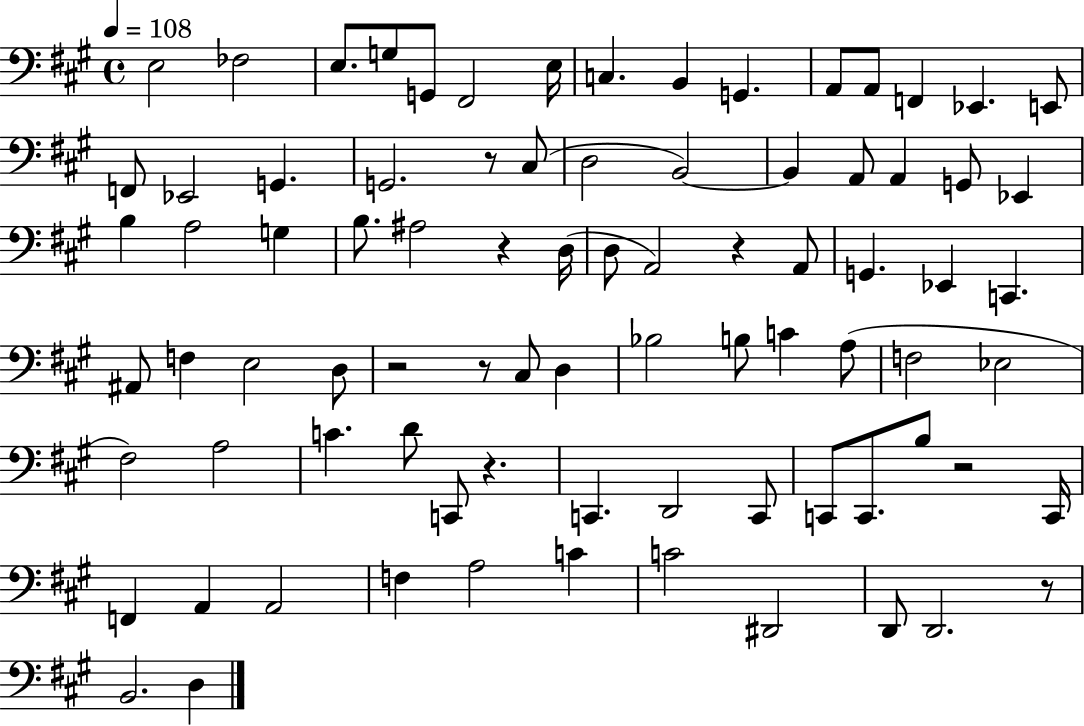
E3/h Fb3/h E3/e. G3/e G2/e F#2/h E3/s C3/q. B2/q G2/q. A2/e A2/e F2/q Eb2/q. E2/e F2/e Eb2/h G2/q. G2/h. R/e C#3/e D3/h B2/h B2/q A2/e A2/q G2/e Eb2/q B3/q A3/h G3/q B3/e. A#3/h R/q D3/s D3/e A2/h R/q A2/e G2/q. Eb2/q C2/q. A#2/e F3/q E3/h D3/e R/h R/e C#3/e D3/q Bb3/h B3/e C4/q A3/e F3/h Eb3/h F#3/h A3/h C4/q. D4/e C2/e R/q. C2/q. D2/h C2/e C2/e C2/e. B3/e R/h C2/s F2/q A2/q A2/h F3/q A3/h C4/q C4/h D#2/h D2/e D2/h. R/e B2/h. D3/q